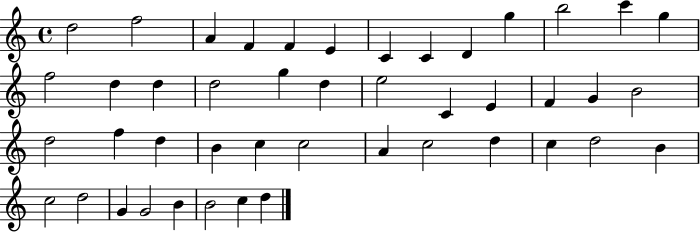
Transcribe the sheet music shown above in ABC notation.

X:1
T:
M:C
L:1/8
K:C
d4 f4 | A2 F2 F2 E2 | C2 C2 D2 g2 | b4 c'2 g2 |
f4 d2 d2 | d4 g2 d2 | e4 C2 E2 | F2 G2 B4 |
d4 f2 d2 | B2 c2 c4 | A2 c4 d2 | c2 d4 B2 |
c4 d4 | G2 G4 B2 | B4 c2 d2 |]